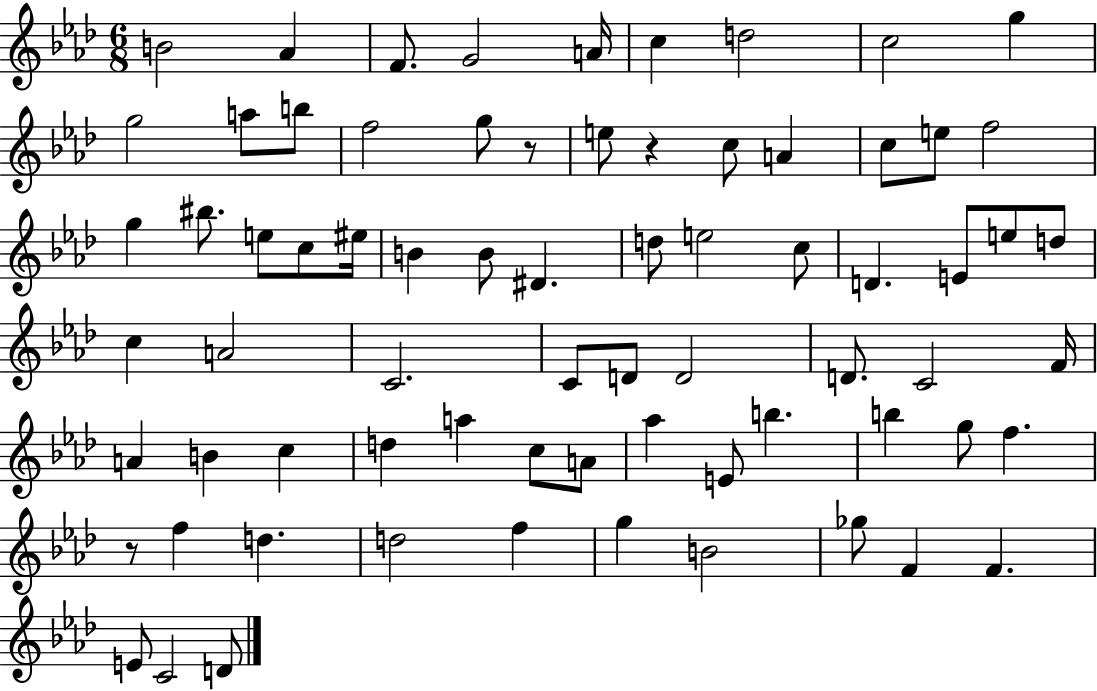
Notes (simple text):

B4/h Ab4/q F4/e. G4/h A4/s C5/q D5/h C5/h G5/q G5/h A5/e B5/e F5/h G5/e R/e E5/e R/q C5/e A4/q C5/e E5/e F5/h G5/q B#5/e. E5/e C5/e E#5/s B4/q B4/e D#4/q. D5/e E5/h C5/e D4/q. E4/e E5/e D5/e C5/q A4/h C4/h. C4/e D4/e D4/h D4/e. C4/h F4/s A4/q B4/q C5/q D5/q A5/q C5/e A4/e Ab5/q E4/e B5/q. B5/q G5/e F5/q. R/e F5/q D5/q. D5/h F5/q G5/q B4/h Gb5/e F4/q F4/q. E4/e C4/h D4/e